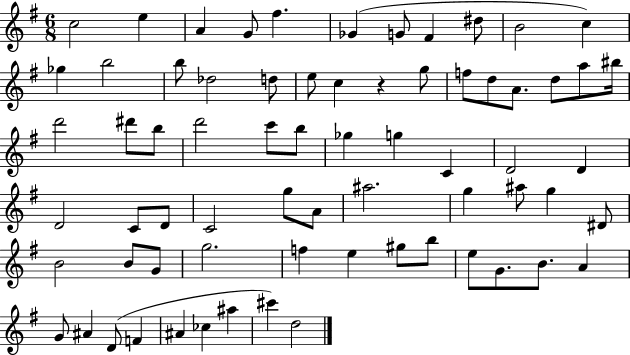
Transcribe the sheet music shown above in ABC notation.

X:1
T:
M:6/8
L:1/8
K:G
c4 e2 | A2 G f3 | (_G2 =G F2 ^d | B4 c2) |
_g2 b4 | b _d4 =d | e c2 z2 g | =f d A3/2 d a ^b/2 |
d'4 ^d' b | d'4 c' b | _g2 =g2 C2 | D4 D2 |
D4 C D | C4 g A | ^a6 | g2 ^a g2 ^D |
B4 B G | g6 | =f2 e2 ^g b | e G3/2 B3/2 A2 |
G ^A2 (D =F2 | ^A2 _c2 ^a2 | ^c'2) d4 |]